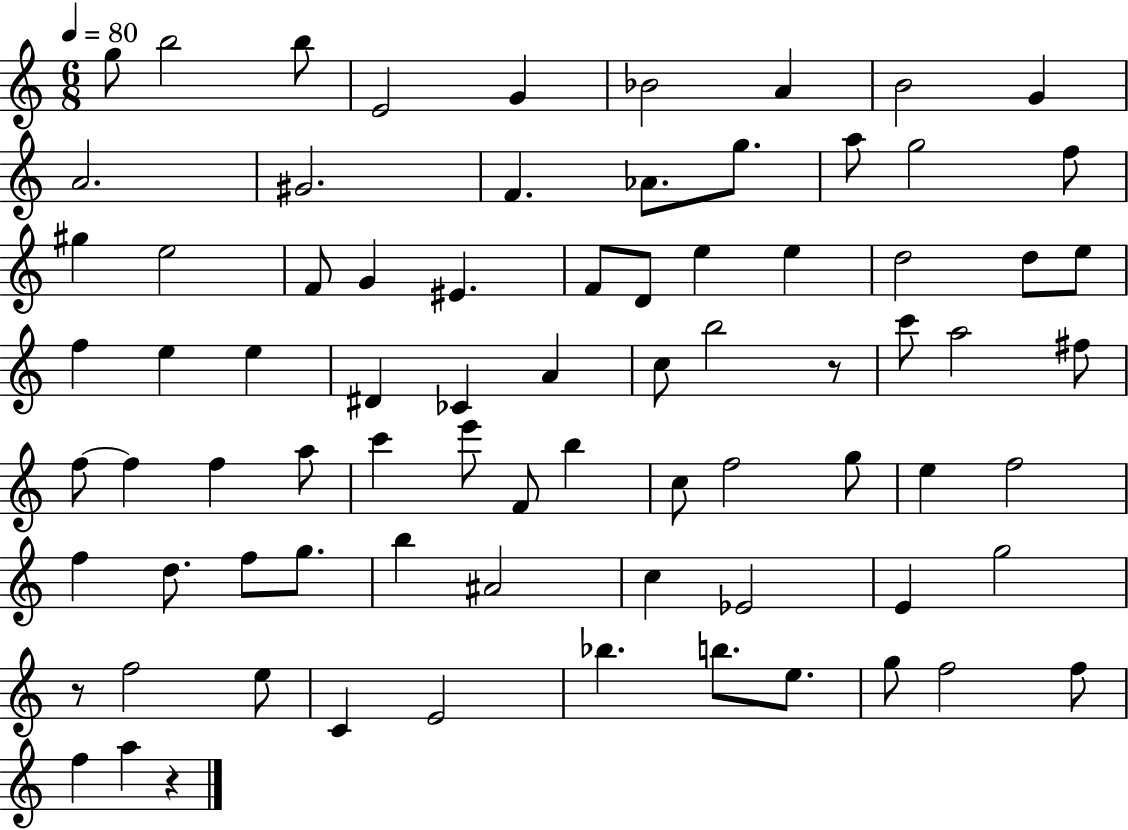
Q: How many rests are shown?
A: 3